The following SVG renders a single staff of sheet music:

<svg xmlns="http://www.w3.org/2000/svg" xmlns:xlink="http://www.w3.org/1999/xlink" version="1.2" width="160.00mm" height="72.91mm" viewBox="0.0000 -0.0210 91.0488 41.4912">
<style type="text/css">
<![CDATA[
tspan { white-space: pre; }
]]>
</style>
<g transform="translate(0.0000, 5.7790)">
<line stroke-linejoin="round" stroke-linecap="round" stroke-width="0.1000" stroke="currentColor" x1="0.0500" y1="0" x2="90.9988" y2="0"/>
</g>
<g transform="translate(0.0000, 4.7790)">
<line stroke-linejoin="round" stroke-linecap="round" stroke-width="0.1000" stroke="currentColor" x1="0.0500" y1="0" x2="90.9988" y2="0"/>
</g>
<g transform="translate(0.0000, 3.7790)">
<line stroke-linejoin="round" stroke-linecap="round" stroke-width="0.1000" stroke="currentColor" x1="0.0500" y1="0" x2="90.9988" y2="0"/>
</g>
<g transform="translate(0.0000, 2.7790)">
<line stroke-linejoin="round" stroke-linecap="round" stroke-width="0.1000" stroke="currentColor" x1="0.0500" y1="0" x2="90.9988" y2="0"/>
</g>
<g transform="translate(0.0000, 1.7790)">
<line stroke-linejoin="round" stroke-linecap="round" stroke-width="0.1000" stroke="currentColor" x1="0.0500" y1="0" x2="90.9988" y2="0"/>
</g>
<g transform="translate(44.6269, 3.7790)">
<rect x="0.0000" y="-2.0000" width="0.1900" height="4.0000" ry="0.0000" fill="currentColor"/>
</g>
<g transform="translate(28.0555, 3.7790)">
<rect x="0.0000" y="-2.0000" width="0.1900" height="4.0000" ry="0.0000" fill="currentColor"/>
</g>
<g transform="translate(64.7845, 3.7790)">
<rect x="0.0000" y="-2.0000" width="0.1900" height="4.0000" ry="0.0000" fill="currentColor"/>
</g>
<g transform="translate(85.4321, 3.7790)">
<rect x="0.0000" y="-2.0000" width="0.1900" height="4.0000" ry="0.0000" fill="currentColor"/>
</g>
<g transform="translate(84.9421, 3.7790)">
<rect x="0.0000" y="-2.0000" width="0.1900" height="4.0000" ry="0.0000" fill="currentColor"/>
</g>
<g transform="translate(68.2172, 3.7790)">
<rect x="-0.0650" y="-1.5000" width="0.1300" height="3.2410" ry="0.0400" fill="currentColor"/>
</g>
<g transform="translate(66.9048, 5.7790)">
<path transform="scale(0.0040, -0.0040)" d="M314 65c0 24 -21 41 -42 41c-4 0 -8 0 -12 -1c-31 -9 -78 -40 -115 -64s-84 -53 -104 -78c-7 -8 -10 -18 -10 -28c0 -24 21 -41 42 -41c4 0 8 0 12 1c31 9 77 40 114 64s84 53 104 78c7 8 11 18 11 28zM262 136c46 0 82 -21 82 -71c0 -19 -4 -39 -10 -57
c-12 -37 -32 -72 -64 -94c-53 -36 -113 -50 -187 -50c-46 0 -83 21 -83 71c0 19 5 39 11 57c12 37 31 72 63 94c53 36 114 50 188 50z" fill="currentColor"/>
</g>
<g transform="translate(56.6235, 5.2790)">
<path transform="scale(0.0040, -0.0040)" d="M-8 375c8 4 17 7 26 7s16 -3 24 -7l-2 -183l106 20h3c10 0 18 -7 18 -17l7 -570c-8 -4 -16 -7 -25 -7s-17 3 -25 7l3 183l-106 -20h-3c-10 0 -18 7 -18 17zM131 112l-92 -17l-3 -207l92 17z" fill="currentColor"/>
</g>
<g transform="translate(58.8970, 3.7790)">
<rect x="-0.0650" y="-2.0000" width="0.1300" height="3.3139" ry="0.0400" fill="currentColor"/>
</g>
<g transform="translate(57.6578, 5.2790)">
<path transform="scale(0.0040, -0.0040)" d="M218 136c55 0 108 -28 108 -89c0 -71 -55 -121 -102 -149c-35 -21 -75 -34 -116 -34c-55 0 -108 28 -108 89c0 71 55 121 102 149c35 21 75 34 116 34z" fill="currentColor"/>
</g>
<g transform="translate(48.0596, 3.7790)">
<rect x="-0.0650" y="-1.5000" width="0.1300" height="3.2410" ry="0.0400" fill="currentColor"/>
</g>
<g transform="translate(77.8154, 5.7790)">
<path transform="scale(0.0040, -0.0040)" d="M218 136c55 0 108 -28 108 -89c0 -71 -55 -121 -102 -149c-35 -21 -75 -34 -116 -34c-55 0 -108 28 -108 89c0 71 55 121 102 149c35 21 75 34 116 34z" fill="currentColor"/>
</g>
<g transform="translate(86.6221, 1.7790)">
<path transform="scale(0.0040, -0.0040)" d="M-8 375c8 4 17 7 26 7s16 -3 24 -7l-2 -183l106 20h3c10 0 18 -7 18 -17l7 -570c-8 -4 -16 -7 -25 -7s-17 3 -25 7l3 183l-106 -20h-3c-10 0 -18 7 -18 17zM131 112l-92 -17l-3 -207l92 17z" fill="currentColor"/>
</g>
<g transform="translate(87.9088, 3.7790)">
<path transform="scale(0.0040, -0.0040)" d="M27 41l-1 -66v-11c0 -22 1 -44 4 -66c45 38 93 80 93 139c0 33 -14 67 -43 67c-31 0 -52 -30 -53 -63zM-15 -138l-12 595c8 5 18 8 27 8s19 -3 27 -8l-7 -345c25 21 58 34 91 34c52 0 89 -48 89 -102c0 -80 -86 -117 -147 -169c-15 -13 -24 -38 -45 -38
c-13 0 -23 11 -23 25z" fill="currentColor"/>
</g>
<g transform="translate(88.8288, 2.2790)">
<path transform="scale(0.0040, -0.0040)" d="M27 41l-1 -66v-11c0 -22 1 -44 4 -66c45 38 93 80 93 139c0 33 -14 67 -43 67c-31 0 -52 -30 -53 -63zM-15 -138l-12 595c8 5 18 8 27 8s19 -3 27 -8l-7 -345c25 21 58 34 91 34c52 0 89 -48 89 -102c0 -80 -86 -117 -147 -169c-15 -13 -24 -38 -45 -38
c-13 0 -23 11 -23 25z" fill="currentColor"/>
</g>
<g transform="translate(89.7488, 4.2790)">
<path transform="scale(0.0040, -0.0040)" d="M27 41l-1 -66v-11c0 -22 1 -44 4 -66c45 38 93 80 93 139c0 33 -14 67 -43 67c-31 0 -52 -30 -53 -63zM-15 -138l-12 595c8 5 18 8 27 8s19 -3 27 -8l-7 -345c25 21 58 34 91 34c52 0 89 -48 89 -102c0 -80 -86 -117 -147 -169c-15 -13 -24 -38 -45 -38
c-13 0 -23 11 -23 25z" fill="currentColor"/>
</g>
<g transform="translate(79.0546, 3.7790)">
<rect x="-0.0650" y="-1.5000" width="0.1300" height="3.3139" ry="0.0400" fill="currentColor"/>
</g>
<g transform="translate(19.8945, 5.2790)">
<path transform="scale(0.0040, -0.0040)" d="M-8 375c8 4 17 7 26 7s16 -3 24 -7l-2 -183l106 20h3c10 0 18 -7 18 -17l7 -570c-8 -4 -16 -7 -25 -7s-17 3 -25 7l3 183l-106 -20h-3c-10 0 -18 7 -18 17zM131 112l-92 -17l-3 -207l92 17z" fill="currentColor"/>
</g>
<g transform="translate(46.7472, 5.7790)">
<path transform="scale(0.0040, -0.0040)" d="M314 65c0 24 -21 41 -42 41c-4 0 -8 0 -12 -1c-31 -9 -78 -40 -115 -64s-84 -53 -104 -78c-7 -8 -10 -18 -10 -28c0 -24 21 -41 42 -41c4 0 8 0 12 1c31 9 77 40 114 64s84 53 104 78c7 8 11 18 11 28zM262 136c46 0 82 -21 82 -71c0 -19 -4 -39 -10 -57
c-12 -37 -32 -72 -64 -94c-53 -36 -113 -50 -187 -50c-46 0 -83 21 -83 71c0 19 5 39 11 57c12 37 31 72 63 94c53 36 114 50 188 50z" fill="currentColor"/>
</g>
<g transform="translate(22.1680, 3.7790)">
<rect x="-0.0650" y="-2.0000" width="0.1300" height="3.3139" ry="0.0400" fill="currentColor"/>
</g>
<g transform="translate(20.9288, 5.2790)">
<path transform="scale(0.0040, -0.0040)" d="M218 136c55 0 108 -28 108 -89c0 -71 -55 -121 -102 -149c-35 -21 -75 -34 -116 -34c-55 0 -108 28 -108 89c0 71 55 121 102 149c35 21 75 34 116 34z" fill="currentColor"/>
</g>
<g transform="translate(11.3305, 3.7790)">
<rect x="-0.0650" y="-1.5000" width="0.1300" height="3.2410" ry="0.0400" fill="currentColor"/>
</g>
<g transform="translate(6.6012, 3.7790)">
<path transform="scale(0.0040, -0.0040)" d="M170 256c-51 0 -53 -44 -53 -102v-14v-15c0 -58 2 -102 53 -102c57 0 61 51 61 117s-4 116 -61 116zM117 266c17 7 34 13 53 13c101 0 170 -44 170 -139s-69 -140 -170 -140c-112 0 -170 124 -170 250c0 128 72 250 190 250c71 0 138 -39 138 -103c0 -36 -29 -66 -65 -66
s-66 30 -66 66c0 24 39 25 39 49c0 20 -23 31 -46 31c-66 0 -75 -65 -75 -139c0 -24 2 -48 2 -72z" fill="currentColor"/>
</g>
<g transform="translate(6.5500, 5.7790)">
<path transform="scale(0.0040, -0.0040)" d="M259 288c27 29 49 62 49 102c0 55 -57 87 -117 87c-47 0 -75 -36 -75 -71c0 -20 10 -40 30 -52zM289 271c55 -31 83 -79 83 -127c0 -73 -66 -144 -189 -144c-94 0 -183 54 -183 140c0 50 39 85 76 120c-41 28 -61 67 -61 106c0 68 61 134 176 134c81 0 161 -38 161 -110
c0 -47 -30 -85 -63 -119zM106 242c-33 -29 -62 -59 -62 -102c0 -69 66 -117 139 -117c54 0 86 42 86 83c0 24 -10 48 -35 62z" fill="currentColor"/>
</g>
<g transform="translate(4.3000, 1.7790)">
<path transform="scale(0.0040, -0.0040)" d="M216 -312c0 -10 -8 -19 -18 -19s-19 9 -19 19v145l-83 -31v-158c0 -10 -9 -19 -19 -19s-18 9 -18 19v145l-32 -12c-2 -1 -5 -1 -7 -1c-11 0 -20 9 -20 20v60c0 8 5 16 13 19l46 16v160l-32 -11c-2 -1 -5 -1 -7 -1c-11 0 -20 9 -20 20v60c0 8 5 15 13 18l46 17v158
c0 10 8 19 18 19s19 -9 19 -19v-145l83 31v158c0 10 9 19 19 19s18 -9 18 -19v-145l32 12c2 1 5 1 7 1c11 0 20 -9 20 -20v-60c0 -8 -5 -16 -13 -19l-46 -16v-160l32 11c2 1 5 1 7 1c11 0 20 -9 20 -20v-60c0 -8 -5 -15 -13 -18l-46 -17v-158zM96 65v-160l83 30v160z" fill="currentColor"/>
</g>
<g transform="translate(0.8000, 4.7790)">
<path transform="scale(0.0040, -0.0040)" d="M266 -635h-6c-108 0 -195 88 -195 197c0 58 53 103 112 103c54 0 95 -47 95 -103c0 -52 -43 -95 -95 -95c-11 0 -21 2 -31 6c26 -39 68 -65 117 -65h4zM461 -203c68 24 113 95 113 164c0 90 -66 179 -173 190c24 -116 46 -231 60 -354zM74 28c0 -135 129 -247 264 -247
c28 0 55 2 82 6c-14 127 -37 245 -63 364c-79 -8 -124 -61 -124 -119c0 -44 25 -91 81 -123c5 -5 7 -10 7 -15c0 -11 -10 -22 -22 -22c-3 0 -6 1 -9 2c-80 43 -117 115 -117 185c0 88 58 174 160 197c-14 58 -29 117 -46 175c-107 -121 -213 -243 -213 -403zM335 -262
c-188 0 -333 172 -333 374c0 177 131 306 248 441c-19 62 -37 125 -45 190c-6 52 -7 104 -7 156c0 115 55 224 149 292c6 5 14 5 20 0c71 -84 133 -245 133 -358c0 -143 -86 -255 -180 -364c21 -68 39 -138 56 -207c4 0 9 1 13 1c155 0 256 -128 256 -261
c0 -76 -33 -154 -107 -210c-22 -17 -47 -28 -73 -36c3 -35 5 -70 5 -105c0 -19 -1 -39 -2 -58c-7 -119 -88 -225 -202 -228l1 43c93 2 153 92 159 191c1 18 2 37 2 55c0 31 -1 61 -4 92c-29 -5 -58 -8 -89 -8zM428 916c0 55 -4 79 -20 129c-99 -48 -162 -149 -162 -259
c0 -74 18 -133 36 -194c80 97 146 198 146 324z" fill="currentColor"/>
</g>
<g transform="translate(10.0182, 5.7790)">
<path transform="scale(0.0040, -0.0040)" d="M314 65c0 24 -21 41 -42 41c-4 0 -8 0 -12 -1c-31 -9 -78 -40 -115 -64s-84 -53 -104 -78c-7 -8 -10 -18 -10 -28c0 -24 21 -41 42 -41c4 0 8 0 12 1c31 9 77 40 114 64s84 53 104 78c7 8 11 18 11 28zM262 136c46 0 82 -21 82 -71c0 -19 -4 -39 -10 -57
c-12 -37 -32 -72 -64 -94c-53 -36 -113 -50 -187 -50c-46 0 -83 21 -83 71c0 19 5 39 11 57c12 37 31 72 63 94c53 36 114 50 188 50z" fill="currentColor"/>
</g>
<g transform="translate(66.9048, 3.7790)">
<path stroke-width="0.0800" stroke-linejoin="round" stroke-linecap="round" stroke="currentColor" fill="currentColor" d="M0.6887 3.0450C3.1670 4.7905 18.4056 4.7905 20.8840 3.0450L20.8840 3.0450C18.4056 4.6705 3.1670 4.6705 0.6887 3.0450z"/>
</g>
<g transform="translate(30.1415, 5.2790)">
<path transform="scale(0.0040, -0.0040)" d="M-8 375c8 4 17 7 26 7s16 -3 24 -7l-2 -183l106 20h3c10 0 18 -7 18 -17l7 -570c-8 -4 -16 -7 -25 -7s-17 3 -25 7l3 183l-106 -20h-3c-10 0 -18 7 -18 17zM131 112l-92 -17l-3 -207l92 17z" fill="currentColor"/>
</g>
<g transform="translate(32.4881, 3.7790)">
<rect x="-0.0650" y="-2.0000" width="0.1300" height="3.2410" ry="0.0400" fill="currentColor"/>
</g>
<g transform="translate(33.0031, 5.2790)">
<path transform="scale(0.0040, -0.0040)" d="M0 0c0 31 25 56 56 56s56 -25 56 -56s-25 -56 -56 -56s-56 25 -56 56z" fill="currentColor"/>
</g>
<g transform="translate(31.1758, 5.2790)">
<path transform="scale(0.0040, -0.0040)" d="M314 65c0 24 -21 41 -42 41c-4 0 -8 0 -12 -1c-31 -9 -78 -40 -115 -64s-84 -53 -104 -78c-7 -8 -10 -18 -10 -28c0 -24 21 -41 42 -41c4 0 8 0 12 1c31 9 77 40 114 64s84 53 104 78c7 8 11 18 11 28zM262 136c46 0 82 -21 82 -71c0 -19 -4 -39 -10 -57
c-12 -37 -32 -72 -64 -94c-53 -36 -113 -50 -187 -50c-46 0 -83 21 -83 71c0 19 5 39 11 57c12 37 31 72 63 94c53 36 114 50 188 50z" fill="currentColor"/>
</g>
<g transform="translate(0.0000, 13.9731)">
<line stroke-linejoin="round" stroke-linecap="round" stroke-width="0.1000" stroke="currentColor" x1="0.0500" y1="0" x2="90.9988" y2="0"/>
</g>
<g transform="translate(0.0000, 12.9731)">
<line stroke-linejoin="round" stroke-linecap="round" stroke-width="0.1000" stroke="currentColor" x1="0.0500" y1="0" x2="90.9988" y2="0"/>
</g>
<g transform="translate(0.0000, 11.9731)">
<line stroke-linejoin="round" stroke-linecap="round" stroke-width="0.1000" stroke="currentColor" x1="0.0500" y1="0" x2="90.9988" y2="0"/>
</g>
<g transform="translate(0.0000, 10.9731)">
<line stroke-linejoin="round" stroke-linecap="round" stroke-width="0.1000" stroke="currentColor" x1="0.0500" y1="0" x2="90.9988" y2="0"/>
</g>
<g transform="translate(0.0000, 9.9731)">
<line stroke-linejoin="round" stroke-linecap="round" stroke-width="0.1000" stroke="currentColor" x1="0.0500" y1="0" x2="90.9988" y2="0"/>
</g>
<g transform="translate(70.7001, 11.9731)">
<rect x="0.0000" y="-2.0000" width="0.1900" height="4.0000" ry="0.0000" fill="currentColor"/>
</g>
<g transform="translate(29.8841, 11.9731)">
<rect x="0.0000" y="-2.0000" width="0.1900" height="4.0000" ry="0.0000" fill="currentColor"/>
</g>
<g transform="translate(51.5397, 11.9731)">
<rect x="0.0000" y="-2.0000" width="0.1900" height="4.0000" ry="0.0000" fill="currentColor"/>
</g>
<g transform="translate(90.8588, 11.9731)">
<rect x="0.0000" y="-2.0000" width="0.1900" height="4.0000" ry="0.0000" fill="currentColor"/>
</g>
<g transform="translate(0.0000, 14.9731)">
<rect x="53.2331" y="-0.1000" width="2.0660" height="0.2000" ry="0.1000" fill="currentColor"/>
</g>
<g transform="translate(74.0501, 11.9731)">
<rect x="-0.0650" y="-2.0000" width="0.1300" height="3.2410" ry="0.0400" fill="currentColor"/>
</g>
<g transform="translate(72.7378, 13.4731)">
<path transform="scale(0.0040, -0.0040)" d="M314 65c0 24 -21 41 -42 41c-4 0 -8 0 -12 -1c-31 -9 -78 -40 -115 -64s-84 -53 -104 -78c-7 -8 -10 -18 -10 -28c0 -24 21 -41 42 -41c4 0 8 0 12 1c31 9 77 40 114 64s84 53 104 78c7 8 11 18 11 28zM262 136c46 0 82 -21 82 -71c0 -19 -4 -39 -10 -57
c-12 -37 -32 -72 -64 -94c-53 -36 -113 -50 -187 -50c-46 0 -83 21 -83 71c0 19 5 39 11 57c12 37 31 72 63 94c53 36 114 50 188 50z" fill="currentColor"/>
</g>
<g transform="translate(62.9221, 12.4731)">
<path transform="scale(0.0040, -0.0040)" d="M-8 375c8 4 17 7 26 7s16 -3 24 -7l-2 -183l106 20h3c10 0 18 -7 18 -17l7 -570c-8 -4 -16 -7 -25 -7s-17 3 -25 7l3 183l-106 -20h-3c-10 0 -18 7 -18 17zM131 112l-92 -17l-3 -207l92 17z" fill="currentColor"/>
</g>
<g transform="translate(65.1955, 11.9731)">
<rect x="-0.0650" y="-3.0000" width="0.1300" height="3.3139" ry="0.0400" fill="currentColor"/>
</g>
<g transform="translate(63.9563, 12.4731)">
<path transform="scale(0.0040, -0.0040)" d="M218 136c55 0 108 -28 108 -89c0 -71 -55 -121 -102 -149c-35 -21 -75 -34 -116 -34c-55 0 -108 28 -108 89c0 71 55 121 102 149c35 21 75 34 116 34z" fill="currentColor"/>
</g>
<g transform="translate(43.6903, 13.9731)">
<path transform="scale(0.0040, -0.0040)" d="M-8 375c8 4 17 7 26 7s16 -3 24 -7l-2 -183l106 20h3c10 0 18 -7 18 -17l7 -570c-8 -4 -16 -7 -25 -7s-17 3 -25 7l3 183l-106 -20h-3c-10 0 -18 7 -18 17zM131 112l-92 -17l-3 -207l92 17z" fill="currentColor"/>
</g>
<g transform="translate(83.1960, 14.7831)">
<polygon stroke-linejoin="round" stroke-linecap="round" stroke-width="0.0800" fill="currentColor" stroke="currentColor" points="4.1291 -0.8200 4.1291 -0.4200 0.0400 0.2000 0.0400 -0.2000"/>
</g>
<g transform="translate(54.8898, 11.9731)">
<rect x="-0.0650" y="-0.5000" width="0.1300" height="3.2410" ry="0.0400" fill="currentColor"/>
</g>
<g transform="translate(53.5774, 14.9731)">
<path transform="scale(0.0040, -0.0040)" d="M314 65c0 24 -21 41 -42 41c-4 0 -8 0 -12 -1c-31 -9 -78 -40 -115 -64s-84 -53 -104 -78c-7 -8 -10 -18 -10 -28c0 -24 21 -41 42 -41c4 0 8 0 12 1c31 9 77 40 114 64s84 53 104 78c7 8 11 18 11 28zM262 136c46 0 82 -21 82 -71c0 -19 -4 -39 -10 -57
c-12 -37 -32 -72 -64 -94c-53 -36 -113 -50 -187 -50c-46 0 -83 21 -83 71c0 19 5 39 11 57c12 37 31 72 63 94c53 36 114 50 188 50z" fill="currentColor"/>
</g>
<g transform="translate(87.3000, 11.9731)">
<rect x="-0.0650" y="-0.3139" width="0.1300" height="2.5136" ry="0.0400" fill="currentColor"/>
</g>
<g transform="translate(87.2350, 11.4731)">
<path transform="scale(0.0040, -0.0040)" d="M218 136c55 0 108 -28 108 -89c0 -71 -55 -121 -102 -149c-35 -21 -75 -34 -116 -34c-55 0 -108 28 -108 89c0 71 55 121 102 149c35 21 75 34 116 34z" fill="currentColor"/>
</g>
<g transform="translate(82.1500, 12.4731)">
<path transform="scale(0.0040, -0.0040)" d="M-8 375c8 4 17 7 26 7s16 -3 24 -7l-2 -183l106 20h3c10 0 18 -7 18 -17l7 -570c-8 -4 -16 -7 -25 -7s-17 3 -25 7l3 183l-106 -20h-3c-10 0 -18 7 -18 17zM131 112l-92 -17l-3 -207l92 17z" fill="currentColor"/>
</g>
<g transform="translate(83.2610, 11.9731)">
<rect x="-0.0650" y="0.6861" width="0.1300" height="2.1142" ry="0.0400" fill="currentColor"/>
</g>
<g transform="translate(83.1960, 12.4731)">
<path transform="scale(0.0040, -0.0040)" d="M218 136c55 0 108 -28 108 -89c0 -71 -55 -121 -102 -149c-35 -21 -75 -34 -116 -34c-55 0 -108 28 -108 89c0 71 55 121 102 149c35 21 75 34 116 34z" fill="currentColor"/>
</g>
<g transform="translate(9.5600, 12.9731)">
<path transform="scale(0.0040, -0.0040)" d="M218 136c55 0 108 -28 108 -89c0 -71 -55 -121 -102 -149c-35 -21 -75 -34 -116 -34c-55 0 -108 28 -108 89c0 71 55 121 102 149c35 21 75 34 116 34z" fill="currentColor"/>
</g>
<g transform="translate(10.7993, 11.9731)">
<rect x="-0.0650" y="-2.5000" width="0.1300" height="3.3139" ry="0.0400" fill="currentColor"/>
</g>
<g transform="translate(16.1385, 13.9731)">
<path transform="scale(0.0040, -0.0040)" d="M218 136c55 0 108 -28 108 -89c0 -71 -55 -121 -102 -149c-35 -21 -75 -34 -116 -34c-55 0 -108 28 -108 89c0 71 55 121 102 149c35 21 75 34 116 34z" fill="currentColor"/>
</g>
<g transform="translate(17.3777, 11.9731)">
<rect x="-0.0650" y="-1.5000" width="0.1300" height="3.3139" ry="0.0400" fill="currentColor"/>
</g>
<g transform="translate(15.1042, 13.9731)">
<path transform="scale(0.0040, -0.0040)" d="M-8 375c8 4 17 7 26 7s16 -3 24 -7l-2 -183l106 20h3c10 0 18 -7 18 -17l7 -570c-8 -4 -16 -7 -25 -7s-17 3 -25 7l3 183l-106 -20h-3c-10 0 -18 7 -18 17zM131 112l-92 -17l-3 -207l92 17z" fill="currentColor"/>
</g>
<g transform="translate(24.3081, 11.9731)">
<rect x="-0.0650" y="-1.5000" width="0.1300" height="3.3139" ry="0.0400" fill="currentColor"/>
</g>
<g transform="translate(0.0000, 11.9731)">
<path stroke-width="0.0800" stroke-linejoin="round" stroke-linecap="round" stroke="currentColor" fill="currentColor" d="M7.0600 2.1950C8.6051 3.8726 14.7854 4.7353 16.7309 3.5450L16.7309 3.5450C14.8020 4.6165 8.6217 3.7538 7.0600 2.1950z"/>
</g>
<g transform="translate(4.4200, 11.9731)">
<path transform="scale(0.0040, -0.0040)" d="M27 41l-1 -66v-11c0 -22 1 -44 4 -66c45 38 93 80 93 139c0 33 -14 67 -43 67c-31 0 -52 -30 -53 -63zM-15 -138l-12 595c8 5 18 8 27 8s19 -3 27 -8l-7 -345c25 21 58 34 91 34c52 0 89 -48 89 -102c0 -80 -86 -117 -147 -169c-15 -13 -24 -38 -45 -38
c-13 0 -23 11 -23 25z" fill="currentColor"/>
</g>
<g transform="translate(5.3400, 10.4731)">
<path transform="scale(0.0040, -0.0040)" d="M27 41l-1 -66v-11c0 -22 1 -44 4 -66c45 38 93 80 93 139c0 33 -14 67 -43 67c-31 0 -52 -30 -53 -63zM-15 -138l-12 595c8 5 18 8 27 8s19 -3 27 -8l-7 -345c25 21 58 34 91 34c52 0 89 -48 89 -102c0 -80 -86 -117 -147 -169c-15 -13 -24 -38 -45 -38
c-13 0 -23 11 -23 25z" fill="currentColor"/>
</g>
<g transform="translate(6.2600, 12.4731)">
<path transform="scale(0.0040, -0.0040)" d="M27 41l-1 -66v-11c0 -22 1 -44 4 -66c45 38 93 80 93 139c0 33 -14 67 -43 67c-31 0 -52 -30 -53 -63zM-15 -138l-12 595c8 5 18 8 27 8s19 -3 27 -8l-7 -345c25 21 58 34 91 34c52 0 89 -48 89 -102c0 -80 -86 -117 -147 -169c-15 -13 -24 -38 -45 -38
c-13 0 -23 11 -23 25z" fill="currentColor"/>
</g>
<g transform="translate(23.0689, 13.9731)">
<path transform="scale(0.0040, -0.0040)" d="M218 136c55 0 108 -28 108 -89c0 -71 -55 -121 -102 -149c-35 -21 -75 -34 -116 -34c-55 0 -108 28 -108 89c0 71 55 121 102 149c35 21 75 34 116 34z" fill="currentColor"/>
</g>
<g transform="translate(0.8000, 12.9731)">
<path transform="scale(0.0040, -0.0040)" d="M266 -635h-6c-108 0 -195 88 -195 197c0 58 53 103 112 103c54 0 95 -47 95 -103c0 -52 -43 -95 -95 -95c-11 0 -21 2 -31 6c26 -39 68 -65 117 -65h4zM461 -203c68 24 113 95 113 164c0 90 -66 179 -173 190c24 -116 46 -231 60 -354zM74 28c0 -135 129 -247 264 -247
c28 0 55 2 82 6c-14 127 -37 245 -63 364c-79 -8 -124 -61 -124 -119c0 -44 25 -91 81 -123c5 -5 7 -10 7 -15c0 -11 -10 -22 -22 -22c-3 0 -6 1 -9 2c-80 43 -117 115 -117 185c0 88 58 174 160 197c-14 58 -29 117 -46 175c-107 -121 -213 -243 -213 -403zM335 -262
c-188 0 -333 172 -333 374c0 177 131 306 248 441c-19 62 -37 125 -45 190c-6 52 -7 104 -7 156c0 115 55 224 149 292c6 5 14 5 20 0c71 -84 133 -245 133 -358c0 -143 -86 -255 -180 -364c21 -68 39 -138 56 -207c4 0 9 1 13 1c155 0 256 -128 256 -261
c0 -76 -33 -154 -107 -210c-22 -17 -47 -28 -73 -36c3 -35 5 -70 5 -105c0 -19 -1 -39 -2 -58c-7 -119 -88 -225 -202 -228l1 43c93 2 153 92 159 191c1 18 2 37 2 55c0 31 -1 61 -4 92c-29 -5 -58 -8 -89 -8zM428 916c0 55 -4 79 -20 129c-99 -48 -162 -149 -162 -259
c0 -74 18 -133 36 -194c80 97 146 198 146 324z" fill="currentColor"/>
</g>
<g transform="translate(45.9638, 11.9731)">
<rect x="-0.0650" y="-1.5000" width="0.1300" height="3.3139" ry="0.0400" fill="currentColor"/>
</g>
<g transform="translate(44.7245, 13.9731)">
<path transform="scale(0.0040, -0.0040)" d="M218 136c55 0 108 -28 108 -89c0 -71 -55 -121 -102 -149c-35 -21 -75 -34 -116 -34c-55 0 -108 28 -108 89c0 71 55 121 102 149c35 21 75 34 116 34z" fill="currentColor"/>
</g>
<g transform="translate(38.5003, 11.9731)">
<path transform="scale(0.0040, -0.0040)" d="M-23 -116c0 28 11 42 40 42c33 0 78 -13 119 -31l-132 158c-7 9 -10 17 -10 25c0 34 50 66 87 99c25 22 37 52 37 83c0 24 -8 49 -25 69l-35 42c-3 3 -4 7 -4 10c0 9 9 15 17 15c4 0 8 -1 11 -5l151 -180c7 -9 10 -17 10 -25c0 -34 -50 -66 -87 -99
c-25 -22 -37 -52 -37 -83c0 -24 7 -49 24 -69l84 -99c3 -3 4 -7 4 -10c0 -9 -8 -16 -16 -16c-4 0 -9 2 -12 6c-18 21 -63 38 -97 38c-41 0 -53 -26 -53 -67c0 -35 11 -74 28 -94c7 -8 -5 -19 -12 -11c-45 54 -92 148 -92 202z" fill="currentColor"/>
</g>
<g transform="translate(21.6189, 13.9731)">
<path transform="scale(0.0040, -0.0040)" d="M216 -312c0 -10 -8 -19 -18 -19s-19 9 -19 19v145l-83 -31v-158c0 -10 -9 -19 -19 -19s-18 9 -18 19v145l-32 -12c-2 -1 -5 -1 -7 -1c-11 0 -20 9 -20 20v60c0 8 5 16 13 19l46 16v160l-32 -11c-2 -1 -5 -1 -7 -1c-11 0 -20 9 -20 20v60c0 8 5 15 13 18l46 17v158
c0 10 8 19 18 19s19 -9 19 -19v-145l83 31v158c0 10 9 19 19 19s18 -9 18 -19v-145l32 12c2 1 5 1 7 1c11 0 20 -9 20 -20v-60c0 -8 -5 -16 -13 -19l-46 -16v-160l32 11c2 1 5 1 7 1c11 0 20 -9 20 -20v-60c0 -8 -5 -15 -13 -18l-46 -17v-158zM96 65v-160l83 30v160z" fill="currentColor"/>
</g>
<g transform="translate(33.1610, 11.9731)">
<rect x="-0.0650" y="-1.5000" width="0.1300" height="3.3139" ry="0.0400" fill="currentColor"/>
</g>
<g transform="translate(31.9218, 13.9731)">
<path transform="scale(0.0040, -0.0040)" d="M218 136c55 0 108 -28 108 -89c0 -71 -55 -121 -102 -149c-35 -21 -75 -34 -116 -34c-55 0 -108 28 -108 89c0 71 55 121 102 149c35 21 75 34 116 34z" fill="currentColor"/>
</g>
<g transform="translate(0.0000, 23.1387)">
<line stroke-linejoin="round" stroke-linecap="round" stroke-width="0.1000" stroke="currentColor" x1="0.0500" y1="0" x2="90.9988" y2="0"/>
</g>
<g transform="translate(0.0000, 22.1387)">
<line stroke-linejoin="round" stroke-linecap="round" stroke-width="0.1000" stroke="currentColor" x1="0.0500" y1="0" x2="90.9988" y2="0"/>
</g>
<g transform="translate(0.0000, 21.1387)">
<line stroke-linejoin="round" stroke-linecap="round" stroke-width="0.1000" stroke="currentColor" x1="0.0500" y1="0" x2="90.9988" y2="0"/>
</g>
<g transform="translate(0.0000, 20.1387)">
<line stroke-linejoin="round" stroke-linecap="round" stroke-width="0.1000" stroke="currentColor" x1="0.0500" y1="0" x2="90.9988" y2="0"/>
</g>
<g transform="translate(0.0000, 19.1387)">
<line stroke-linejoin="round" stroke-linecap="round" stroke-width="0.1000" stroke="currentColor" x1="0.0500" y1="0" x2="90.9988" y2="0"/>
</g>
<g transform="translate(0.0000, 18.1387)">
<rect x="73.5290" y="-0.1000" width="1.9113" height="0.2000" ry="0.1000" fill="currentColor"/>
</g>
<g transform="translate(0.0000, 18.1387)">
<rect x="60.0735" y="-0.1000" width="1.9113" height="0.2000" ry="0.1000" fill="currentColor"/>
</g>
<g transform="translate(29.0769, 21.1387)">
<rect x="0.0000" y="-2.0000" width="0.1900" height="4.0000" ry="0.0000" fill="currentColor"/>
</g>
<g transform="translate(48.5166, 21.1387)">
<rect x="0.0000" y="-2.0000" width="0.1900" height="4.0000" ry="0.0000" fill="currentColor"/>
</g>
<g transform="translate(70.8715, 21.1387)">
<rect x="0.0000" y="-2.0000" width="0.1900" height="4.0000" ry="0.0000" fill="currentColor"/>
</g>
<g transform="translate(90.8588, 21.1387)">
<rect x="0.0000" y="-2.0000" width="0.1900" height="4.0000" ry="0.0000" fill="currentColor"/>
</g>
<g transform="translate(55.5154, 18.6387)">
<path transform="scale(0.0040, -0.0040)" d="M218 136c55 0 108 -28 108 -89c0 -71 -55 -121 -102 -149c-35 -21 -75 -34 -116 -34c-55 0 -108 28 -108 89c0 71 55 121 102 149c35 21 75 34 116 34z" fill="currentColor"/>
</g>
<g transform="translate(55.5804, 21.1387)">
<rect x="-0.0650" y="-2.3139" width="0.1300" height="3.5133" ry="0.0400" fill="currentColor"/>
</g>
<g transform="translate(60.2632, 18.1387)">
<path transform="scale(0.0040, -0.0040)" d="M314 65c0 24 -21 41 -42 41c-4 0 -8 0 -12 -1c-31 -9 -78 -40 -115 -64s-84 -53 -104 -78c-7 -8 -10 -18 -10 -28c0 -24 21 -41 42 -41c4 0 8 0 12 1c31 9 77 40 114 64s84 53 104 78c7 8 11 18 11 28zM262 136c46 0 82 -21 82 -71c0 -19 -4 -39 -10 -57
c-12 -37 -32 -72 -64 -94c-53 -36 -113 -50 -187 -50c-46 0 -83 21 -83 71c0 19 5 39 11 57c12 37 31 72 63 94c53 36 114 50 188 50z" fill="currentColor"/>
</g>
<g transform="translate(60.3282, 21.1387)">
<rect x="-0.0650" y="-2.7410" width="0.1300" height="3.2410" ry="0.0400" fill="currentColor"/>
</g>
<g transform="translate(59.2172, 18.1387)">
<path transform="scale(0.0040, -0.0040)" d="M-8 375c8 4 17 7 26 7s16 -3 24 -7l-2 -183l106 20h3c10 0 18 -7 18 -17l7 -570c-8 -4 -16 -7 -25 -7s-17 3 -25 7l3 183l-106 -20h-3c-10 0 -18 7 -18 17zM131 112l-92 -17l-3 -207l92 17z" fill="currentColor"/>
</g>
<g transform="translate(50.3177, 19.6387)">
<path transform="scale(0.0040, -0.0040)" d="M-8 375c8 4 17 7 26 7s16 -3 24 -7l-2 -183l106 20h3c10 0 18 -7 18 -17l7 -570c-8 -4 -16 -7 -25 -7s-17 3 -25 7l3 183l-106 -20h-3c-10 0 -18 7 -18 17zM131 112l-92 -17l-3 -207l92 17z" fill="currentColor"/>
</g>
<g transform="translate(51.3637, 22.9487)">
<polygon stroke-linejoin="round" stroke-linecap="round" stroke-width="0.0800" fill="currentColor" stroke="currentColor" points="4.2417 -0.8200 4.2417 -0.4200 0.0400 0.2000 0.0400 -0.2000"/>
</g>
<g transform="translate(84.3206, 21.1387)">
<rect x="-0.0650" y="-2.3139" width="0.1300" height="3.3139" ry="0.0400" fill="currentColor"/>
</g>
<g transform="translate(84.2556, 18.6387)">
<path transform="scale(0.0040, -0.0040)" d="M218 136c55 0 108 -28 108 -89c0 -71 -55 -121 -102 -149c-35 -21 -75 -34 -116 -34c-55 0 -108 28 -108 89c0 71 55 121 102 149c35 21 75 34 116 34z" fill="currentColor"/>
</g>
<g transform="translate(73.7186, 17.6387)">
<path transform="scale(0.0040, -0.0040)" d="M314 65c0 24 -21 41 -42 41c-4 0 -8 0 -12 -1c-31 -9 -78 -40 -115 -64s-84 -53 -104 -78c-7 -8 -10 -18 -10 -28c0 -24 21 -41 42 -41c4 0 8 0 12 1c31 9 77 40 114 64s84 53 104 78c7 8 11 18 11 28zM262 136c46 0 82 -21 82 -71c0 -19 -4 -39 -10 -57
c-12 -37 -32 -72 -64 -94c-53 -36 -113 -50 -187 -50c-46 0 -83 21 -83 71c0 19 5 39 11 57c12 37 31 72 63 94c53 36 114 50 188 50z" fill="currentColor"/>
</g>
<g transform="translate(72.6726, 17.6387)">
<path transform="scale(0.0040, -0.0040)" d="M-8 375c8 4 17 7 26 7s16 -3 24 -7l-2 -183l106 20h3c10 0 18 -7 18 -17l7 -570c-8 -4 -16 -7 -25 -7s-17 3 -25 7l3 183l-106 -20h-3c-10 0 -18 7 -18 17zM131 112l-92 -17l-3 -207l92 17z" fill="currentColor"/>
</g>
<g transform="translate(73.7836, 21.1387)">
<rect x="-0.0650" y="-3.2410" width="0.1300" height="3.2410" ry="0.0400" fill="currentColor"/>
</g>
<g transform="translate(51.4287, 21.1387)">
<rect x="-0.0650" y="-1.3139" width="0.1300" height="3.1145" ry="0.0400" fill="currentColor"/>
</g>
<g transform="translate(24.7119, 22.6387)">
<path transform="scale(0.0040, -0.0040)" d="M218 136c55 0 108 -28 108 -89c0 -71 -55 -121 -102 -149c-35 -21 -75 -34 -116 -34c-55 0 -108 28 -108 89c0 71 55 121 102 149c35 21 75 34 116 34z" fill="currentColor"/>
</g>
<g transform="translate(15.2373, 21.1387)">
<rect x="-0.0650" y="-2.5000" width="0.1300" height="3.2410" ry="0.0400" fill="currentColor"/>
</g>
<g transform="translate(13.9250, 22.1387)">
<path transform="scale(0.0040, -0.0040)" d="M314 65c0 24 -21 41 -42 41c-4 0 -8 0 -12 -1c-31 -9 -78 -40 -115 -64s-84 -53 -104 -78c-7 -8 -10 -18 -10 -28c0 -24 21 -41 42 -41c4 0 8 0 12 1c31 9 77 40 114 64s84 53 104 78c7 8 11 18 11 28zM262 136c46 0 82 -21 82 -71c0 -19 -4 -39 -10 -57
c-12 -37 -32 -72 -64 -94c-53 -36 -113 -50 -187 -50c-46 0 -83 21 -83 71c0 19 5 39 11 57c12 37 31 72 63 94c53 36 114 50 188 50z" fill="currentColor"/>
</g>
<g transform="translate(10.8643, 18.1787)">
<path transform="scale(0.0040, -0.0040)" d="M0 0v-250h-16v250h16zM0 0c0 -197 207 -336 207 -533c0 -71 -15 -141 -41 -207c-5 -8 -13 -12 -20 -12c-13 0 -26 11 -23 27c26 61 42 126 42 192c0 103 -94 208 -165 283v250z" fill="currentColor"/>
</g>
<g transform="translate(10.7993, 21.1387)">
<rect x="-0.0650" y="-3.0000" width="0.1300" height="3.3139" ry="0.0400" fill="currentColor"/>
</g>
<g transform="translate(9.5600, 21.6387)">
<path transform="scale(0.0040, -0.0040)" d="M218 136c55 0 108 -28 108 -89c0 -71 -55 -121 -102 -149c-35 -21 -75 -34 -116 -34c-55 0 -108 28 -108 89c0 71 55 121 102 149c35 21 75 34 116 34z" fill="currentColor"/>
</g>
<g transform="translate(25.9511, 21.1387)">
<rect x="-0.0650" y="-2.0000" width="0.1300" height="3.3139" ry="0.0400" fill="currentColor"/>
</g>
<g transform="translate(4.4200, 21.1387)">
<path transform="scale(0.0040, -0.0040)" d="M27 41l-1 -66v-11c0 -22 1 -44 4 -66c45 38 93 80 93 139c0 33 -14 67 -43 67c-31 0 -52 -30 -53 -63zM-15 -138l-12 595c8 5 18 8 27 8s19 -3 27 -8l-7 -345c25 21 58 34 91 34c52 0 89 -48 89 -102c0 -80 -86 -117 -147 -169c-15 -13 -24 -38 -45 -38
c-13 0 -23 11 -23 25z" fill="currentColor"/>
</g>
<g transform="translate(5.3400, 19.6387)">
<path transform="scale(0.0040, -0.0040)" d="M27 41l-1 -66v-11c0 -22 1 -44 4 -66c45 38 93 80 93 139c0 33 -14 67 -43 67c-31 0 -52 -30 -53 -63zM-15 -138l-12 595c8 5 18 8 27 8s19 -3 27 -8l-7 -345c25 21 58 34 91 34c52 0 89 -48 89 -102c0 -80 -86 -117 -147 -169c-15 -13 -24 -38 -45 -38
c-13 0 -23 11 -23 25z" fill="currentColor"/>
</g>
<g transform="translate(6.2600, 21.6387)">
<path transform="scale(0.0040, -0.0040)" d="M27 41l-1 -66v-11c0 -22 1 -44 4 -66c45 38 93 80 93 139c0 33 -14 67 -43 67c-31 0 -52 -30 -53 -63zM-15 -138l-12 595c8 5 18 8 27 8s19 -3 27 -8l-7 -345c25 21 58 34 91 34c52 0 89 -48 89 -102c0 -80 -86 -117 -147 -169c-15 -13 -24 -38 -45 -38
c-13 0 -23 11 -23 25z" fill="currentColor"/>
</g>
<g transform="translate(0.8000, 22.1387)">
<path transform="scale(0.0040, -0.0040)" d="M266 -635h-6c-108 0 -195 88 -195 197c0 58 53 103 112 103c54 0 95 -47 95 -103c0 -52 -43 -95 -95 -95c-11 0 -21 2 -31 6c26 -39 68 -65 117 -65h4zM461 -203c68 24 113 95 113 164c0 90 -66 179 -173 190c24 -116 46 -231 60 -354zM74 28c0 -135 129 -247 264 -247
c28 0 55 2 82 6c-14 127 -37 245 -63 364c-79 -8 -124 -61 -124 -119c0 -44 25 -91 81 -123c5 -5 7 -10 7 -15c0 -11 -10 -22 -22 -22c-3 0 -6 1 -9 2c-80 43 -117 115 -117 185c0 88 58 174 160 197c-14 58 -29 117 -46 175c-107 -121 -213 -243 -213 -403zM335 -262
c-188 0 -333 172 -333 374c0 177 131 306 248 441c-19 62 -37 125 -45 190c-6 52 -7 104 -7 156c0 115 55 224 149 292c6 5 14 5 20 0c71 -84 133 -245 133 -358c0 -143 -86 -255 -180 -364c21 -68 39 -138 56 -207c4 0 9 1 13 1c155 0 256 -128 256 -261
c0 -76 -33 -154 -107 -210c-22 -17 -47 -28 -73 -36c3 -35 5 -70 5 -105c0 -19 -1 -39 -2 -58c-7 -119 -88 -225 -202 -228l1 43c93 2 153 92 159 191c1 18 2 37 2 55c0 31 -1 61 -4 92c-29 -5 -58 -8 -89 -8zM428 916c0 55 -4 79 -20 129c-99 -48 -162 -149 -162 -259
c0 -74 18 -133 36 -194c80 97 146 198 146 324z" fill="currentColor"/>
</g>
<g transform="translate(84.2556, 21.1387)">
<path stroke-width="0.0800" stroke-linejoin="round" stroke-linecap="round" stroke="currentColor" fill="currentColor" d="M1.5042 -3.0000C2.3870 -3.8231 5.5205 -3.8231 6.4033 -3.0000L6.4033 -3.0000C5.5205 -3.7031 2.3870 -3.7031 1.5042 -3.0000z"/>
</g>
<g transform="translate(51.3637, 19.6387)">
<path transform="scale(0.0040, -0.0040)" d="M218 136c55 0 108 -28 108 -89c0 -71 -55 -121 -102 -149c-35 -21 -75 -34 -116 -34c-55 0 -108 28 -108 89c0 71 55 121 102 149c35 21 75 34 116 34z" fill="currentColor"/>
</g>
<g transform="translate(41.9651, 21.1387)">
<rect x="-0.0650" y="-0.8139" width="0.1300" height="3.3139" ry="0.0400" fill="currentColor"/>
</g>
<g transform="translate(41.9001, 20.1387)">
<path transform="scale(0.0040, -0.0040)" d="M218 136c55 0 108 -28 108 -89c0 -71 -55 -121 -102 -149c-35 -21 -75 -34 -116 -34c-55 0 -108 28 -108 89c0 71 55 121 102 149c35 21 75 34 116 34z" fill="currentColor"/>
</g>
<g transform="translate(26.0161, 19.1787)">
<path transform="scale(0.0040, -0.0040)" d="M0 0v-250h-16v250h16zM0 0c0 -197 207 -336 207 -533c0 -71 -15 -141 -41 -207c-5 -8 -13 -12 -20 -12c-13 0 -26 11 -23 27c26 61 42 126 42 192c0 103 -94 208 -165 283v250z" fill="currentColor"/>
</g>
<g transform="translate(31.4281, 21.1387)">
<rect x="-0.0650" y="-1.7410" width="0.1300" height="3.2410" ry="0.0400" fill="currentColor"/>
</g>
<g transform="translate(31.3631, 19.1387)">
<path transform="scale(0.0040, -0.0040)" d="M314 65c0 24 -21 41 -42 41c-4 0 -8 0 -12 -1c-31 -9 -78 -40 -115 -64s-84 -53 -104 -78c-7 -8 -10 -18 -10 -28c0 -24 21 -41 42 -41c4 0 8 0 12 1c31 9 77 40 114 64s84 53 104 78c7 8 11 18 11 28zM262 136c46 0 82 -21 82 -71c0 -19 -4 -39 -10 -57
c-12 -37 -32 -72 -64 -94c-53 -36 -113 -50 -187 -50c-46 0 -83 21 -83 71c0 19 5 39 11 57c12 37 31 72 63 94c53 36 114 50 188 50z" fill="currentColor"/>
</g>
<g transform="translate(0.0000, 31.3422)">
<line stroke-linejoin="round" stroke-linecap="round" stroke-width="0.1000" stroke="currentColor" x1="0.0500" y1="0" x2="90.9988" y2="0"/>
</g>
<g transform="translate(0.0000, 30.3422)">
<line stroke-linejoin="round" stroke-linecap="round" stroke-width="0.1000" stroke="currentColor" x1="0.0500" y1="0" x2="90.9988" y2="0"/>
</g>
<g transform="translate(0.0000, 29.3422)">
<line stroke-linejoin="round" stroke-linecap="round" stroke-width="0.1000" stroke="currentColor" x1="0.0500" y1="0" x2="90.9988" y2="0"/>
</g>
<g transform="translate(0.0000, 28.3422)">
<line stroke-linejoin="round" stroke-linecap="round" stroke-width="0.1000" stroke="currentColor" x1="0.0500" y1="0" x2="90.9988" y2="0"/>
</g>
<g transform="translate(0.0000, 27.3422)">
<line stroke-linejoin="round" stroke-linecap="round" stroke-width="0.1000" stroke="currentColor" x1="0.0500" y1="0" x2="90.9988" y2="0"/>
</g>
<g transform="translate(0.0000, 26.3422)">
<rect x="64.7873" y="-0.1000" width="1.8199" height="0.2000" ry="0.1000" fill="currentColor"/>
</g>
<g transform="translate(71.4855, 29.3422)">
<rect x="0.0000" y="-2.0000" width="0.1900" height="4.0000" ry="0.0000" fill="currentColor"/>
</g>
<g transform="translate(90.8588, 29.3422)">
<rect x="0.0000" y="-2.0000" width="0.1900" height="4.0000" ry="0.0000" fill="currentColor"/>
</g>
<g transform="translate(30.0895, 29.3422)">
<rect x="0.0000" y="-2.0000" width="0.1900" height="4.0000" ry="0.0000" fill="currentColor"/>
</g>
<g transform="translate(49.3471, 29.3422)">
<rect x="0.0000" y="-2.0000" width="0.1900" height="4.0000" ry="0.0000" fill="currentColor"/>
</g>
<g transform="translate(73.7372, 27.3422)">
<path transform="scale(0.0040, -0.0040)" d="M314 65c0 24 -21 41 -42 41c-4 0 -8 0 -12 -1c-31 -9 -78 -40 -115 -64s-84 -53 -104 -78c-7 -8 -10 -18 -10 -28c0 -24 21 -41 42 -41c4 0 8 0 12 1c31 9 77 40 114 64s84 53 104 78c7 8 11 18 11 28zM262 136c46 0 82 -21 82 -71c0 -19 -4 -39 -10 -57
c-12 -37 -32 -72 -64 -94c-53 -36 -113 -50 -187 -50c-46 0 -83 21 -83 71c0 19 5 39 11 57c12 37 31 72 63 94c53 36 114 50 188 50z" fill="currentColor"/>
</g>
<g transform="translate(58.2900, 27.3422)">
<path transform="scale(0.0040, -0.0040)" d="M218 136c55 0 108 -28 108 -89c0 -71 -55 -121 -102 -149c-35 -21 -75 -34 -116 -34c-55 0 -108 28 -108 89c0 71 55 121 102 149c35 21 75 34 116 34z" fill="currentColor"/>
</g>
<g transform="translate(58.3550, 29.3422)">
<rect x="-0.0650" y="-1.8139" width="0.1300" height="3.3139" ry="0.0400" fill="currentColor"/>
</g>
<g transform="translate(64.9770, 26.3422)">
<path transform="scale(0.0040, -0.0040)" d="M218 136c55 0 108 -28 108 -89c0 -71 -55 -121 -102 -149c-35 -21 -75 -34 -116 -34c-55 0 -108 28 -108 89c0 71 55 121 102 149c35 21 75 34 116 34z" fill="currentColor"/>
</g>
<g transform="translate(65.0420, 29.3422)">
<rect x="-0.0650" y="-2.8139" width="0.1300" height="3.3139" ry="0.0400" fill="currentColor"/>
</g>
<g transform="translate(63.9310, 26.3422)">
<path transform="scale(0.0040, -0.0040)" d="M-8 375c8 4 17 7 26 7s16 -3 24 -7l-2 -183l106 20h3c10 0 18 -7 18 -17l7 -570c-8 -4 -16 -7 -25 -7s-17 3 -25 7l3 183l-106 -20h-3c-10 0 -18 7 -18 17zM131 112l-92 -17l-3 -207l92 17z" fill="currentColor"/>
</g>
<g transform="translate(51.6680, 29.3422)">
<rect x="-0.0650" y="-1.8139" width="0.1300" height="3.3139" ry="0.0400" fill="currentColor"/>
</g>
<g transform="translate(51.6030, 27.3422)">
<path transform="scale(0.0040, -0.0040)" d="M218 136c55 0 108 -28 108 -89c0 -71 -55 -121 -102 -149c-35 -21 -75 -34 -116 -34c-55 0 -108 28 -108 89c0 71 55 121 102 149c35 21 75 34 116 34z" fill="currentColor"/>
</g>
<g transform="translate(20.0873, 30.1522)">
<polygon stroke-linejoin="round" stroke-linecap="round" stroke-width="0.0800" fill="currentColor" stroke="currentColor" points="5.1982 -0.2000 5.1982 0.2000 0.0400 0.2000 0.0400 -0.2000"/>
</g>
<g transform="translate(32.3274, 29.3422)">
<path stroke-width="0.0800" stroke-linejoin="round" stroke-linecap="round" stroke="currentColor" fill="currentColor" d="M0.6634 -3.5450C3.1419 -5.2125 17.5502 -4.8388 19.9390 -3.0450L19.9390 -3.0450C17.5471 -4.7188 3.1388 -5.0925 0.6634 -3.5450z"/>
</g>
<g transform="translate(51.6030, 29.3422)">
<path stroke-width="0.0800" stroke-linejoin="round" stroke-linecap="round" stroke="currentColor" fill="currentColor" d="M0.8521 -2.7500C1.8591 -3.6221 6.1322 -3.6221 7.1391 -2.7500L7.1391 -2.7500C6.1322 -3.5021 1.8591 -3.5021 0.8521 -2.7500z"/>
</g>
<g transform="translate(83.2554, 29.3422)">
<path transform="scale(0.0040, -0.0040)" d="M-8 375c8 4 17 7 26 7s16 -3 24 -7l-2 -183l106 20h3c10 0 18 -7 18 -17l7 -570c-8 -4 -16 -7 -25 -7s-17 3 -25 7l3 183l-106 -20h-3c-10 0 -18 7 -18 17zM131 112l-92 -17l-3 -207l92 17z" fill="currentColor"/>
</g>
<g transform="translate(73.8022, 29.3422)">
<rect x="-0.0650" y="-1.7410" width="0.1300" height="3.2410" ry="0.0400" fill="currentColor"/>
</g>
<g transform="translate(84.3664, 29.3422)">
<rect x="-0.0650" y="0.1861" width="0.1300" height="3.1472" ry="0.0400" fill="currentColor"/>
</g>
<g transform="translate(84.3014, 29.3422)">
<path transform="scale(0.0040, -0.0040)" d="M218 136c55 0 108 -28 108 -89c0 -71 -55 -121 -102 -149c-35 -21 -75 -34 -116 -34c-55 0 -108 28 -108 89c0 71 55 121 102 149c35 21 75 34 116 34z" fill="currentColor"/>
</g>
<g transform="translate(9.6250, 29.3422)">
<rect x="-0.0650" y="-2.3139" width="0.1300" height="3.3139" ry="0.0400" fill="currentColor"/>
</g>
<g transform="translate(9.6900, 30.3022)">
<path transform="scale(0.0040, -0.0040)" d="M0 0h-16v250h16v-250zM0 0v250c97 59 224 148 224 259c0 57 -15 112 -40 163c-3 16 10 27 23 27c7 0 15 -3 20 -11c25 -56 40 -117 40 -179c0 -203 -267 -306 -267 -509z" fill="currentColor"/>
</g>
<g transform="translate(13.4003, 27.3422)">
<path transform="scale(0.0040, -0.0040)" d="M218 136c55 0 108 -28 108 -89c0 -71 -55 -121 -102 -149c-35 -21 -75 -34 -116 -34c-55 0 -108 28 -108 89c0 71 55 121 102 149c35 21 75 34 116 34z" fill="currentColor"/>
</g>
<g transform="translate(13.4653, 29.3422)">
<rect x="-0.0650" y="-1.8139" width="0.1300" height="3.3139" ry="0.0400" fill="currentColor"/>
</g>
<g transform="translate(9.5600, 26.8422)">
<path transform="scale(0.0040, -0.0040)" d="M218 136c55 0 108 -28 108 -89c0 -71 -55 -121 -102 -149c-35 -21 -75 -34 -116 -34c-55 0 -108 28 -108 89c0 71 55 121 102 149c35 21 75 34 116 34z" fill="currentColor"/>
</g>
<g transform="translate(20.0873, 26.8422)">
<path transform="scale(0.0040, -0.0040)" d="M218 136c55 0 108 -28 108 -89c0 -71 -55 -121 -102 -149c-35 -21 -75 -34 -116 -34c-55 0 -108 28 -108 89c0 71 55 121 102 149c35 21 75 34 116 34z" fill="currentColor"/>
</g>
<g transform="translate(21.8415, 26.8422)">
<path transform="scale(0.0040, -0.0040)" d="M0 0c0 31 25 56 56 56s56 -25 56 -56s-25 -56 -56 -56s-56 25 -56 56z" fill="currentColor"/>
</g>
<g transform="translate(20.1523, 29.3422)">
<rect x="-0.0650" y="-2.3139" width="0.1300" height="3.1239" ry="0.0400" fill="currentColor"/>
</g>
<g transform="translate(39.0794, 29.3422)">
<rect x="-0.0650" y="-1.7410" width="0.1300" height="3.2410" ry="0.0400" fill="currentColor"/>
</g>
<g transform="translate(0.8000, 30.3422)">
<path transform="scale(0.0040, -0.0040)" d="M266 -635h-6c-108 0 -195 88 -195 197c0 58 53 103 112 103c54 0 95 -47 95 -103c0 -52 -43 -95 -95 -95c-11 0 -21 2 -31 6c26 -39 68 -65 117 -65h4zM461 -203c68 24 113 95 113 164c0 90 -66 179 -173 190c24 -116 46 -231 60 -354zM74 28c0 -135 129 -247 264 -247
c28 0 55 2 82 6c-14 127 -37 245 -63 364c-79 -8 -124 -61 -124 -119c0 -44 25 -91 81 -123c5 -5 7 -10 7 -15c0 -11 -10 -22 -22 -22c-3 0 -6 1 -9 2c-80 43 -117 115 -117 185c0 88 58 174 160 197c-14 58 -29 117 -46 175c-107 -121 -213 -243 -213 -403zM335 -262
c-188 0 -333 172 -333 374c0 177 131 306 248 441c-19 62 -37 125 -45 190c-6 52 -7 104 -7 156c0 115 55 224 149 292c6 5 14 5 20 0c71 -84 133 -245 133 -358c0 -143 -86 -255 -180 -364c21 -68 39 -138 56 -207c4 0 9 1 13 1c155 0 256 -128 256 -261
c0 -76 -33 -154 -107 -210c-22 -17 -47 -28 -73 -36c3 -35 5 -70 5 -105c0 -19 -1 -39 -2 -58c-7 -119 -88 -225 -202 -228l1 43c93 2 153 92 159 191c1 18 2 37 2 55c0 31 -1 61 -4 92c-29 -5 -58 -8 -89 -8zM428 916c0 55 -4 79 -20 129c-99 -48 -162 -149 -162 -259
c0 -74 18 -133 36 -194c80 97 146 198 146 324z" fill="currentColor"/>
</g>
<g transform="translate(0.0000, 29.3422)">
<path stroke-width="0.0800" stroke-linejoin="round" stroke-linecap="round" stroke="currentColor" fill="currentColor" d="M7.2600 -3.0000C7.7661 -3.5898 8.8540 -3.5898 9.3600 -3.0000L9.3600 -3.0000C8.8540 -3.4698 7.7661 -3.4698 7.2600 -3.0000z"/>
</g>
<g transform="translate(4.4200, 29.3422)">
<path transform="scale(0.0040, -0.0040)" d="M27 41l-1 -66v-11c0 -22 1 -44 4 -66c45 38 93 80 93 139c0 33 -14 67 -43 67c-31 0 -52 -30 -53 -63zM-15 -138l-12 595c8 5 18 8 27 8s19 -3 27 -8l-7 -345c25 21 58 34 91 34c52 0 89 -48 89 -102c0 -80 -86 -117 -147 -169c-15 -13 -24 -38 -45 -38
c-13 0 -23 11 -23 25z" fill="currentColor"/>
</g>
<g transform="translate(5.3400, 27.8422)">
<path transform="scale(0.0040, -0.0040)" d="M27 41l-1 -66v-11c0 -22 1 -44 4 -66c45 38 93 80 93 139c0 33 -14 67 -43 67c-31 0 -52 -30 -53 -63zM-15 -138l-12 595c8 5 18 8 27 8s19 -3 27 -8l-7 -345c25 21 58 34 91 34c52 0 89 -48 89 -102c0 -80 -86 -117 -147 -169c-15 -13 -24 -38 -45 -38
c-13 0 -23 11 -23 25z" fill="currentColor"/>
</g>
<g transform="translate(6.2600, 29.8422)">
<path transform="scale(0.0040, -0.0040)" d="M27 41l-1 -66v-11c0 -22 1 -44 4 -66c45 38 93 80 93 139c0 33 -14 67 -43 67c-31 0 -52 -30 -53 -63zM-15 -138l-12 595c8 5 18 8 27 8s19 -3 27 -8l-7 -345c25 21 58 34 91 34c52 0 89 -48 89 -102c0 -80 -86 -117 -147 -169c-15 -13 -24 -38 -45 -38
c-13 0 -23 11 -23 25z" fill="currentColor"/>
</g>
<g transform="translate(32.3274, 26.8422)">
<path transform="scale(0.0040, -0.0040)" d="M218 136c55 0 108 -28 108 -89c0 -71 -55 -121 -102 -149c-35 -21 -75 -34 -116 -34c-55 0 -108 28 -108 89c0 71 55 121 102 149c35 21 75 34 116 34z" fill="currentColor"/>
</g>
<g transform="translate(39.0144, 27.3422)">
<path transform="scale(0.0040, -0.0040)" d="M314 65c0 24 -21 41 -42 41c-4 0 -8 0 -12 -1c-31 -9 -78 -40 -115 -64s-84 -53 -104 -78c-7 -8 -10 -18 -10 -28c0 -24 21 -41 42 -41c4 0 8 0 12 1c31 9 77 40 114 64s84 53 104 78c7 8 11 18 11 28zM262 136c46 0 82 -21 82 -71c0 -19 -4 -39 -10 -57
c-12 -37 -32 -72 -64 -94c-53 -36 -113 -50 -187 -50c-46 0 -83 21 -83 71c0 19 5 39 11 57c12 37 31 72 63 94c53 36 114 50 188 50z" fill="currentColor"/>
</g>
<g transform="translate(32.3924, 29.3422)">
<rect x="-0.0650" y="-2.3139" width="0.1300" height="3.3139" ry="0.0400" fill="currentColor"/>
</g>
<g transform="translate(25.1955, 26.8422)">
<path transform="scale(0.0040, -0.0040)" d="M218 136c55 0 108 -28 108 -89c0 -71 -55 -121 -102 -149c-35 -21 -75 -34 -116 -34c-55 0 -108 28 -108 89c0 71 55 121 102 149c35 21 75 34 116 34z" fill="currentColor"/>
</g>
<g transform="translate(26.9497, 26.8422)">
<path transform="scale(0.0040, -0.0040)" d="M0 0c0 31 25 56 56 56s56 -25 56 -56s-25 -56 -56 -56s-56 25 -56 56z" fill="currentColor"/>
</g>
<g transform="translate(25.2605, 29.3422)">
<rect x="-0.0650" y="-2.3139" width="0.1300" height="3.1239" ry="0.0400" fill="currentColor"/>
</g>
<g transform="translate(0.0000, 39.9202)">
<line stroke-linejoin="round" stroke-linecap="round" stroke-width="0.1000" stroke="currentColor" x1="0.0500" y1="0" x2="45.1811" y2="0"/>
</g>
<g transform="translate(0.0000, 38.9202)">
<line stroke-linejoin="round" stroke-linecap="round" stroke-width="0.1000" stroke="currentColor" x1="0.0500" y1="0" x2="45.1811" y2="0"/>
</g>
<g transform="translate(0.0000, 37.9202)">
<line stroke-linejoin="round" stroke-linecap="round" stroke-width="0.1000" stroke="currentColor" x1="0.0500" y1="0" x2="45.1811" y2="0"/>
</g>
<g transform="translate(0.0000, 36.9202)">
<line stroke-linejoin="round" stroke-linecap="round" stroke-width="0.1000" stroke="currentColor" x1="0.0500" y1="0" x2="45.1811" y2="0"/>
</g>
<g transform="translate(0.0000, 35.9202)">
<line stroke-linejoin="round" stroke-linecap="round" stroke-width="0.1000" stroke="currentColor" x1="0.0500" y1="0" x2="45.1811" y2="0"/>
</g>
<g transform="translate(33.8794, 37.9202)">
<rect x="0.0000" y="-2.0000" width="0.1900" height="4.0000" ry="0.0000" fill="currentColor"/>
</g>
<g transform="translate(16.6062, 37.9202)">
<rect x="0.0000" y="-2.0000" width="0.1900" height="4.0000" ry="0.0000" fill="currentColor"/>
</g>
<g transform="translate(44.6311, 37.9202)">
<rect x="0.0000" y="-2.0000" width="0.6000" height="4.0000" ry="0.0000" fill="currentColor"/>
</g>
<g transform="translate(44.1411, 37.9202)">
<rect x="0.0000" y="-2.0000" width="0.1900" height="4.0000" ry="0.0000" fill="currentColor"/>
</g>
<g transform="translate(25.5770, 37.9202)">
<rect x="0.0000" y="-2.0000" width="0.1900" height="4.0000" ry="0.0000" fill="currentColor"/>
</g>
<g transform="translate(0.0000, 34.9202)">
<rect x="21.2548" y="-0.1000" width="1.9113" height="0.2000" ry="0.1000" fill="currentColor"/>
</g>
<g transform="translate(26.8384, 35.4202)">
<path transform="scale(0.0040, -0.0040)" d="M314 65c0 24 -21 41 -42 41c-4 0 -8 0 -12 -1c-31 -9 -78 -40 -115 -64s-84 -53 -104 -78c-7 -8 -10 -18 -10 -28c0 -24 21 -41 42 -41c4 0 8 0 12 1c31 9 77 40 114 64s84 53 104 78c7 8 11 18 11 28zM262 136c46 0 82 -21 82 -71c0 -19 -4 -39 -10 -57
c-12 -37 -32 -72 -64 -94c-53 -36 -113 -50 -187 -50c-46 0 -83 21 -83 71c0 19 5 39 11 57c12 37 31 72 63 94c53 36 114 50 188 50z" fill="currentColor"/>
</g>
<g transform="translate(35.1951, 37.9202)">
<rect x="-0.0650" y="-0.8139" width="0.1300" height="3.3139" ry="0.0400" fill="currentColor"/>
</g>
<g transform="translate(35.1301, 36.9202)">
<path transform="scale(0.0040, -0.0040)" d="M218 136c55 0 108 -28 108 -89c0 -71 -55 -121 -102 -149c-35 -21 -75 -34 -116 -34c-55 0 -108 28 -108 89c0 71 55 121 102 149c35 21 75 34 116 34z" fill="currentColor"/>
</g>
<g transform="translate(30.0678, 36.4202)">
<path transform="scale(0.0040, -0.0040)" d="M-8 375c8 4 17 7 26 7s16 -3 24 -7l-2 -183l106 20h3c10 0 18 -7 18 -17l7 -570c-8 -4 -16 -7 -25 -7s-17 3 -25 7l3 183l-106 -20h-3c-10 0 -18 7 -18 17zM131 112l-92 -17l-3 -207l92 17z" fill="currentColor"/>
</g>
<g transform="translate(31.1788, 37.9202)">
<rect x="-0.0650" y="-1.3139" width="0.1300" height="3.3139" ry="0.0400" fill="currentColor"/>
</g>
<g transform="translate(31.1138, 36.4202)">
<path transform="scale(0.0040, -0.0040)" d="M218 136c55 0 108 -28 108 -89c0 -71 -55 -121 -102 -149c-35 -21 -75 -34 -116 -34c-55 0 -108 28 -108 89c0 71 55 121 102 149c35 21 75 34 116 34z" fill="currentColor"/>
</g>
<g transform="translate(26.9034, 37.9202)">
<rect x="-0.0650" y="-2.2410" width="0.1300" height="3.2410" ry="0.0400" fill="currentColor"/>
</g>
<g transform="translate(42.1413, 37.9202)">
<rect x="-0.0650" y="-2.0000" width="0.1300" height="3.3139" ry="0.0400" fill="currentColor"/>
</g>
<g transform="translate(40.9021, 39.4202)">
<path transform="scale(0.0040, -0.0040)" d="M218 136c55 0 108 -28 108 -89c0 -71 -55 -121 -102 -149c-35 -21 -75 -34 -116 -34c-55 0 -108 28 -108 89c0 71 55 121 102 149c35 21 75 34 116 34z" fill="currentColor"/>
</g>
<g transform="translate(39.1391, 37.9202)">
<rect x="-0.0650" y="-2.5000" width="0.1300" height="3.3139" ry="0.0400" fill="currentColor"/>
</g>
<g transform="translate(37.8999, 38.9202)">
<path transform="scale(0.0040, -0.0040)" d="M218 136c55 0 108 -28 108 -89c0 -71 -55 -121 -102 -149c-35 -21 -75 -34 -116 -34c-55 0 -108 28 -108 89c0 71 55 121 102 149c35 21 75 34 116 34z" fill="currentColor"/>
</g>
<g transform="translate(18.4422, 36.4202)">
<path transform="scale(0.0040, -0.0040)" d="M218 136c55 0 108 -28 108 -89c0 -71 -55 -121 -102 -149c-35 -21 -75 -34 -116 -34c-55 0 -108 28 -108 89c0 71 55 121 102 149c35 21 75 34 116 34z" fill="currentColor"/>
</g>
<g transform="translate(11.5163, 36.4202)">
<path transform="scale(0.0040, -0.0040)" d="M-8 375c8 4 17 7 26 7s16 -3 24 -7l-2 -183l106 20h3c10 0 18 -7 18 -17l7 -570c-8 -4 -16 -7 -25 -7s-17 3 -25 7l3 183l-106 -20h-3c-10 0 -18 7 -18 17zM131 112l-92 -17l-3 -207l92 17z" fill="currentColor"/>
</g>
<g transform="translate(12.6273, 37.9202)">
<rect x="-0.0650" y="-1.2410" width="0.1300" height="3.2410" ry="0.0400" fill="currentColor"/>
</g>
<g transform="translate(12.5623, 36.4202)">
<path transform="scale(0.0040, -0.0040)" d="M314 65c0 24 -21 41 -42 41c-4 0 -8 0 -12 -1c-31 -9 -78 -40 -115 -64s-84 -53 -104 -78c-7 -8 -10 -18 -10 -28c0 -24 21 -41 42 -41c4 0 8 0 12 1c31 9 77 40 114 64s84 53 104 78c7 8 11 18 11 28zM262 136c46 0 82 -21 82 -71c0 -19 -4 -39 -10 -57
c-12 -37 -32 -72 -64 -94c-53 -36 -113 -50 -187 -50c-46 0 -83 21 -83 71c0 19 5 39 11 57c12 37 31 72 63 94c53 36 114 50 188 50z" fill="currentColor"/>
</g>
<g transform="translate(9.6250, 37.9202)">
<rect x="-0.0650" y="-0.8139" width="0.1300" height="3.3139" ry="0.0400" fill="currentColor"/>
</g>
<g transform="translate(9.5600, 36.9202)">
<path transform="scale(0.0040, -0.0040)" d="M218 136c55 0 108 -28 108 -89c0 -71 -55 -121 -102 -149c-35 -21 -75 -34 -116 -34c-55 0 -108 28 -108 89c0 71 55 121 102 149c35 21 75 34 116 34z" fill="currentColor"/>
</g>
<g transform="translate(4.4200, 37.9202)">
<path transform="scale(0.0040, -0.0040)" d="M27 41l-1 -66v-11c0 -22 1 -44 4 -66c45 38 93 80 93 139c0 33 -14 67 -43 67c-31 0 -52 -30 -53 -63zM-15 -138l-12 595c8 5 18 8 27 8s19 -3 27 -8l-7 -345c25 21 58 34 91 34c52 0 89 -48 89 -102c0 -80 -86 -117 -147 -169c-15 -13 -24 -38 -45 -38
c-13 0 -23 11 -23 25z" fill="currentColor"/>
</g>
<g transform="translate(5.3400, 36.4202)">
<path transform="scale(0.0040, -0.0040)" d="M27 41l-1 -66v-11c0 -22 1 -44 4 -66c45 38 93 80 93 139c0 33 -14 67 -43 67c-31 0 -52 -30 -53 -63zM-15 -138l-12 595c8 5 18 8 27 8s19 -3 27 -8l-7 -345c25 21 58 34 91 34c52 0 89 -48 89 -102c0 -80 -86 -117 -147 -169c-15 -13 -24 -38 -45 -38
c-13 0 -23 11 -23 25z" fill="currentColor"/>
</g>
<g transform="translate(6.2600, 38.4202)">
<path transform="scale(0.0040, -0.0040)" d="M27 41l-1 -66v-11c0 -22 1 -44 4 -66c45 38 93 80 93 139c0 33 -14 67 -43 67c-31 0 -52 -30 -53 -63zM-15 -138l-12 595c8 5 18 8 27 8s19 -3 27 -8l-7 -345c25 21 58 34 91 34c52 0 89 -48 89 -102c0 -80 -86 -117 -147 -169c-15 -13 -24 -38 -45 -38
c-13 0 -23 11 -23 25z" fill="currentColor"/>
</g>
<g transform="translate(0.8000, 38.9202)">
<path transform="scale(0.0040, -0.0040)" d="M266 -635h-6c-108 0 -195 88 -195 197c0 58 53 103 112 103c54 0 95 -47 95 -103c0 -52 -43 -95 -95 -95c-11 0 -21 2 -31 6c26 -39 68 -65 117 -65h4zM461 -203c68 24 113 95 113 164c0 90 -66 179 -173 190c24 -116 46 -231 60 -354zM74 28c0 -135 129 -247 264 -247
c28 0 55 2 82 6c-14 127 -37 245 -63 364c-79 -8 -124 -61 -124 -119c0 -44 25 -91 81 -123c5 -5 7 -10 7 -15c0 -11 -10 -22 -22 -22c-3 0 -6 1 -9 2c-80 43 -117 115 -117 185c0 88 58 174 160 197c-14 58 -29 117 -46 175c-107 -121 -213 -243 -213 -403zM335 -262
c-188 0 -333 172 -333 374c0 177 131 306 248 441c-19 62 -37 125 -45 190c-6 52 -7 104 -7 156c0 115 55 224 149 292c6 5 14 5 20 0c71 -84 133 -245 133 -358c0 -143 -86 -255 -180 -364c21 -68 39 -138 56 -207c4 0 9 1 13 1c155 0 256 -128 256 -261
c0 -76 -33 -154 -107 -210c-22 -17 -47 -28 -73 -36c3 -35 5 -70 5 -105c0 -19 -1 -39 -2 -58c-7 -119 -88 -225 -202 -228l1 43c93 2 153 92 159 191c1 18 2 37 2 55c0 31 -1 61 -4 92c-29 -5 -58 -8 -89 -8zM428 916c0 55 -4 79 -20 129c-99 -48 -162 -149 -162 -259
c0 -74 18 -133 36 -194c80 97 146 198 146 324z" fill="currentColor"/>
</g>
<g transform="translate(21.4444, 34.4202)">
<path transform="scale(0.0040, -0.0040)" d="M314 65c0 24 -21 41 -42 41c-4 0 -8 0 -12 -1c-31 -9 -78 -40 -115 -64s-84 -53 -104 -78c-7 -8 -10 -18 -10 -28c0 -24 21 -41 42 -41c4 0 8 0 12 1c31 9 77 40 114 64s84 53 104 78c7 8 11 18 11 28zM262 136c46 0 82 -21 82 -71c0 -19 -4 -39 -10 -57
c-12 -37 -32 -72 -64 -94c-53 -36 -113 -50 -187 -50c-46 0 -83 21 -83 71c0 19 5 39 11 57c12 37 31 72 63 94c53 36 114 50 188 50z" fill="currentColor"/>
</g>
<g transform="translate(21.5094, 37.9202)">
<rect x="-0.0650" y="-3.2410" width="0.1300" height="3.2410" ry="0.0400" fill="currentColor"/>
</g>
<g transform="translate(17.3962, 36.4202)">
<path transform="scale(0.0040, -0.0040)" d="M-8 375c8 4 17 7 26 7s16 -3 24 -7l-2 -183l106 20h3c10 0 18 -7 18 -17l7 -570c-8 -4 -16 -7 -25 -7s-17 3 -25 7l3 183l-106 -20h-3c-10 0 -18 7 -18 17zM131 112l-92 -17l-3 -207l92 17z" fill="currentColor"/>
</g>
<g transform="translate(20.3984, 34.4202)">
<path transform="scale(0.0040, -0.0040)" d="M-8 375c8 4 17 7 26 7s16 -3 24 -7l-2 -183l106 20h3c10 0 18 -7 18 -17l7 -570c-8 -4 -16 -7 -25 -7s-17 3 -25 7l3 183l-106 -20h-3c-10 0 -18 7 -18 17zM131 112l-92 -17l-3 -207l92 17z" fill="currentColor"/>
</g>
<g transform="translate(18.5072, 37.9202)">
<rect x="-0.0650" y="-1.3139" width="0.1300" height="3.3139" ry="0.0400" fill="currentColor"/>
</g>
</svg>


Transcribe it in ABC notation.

X:1
T:
M:6/8
L:1/8
K:G
E4 =F2 | =F6 | E4 =F2 | (E4 E2 ||
K:Eb
G2 =E2) ^E2 | E2 z2 =E2 | C4 =A2 | F4 =A c |
A G4 F | f4 d2 | =e g =a4 | =b4 g2- |
g f2 g3/2 g3/2 | (g2 f4 | f2-) f2 =a2 | f4 =B2 |
d2 =e4 | =e2 =b4 | g4 =e2 | d2 G2 F2 |]